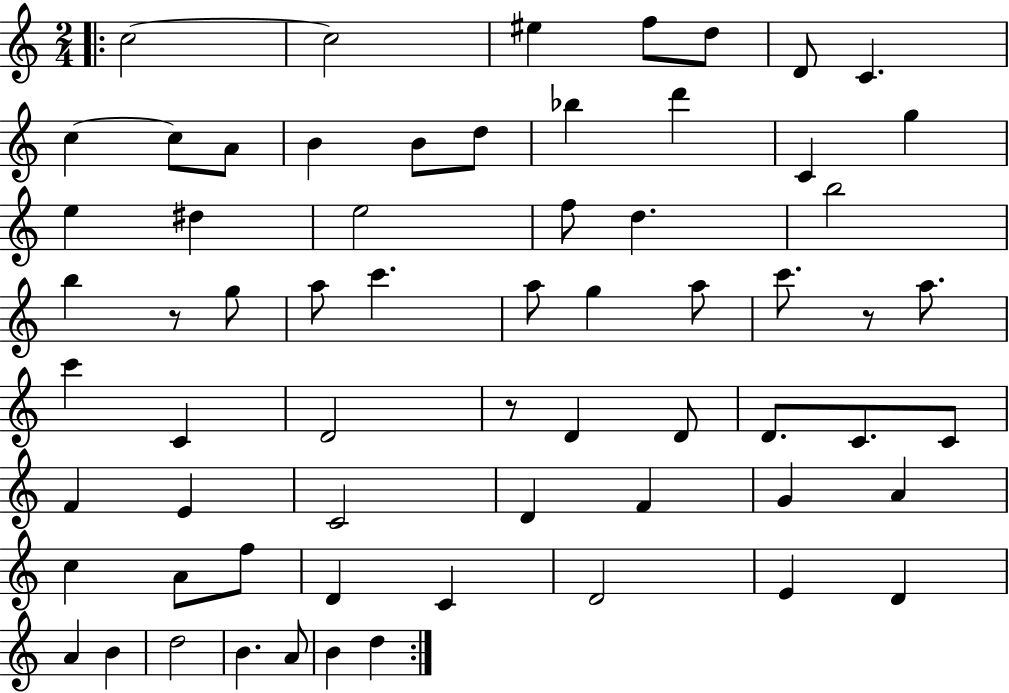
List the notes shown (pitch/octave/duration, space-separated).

C5/h C5/h E#5/q F5/e D5/e D4/e C4/q. C5/q C5/e A4/e B4/q B4/e D5/e Bb5/q D6/q C4/q G5/q E5/q D#5/q E5/h F5/e D5/q. B5/h B5/q R/e G5/e A5/e C6/q. A5/e G5/q A5/e C6/e. R/e A5/e. C6/q C4/q D4/h R/e D4/q D4/e D4/e. C4/e. C4/e F4/q E4/q C4/h D4/q F4/q G4/q A4/q C5/q A4/e F5/e D4/q C4/q D4/h E4/q D4/q A4/q B4/q D5/h B4/q. A4/e B4/q D5/q